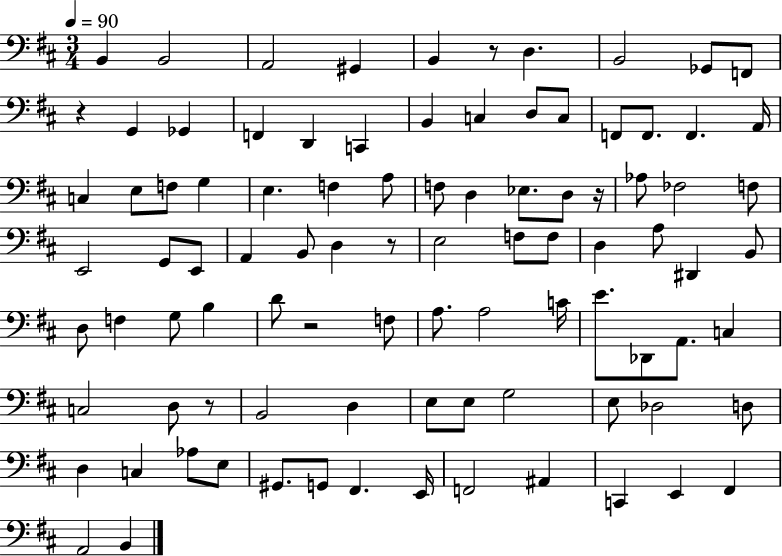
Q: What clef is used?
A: bass